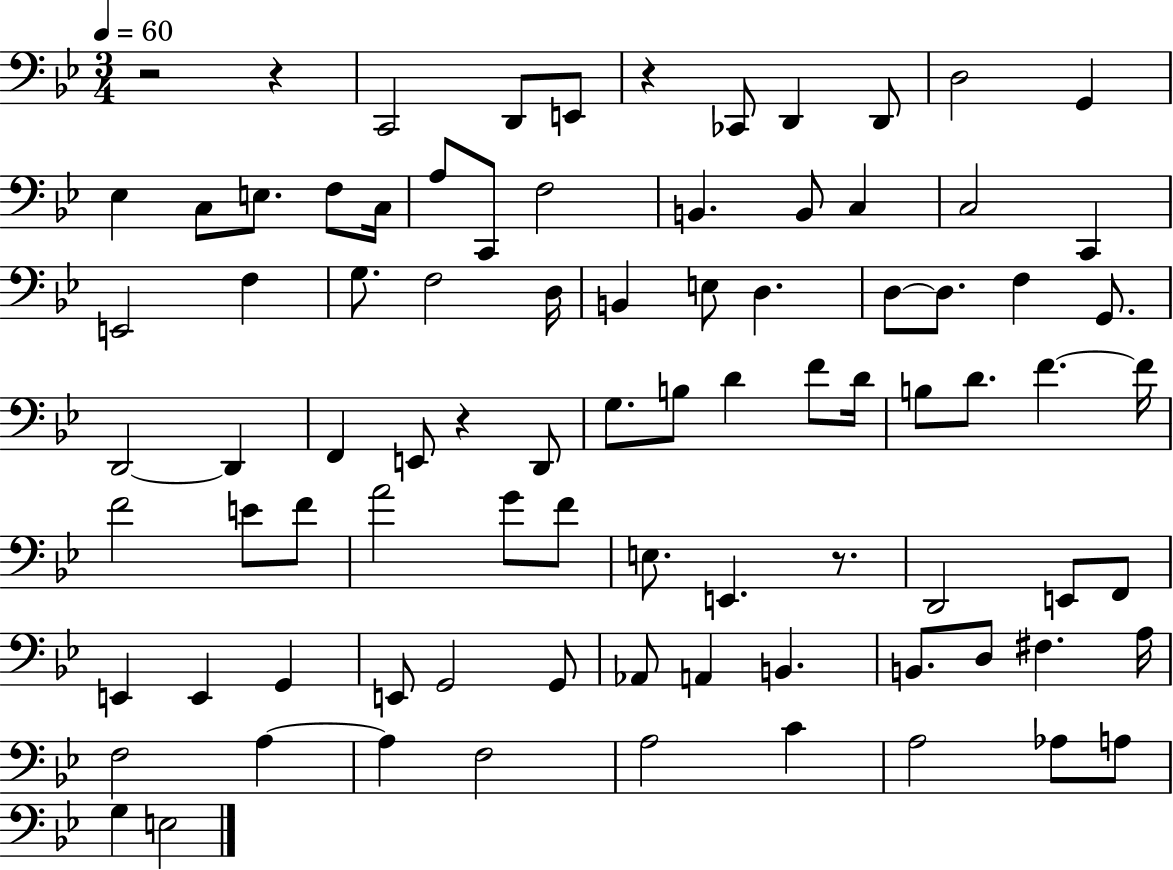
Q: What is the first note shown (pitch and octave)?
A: C2